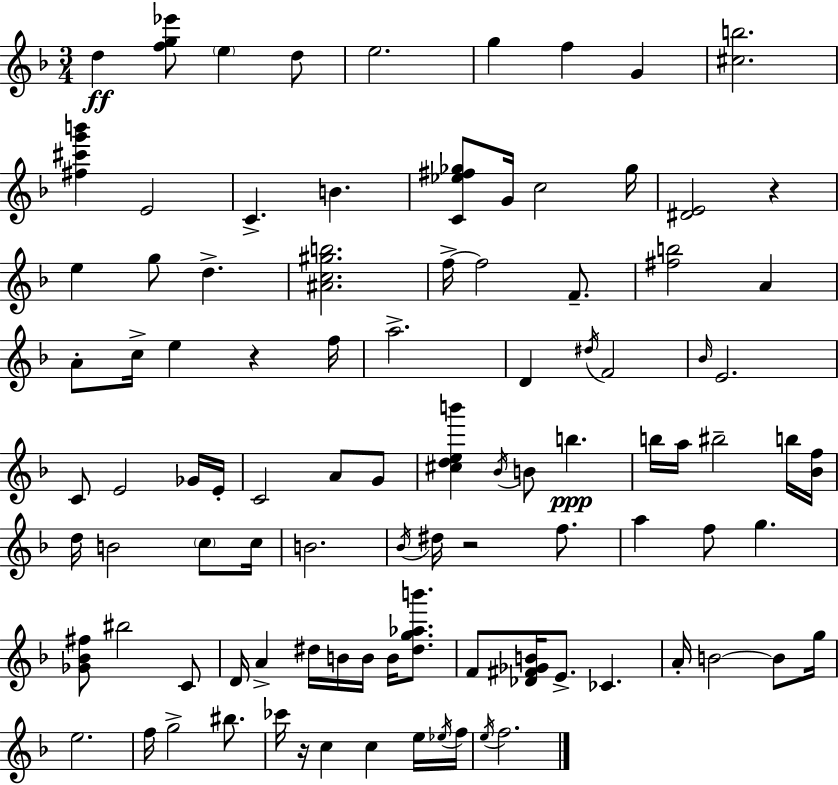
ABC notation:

X:1
T:
M:3/4
L:1/8
K:F
!ff!d2 [fg_e'] =e2 d | e6 | g2 f2 G2 | [^c=b]6 |
[^f^c'g'=b']2 E4 | !accent!C3 =B3 | [C_e^f_g] =G/2 c4 _g/2 | [^DE]4 z2 |
e2 g !accent!d3 | [^Ac^g=b]6 | !accent!f/2- f4 !tenuto!F3/2 | [^f=b]4 A2 |
.A !accent!c/2 e2 z2 f/2 | !accent!a6 | D2 {/^d/2} F4 | {B/2} E6 |
C E4 _G/2 .E/2 | C4 A G | [^cde=b']2 {/_B/2} =B !ppp!=b3 | =b/2 a/2 !tenuto!^b4 =b/2 [_Bf]/2 |
d/2 =B4 c c/2 | =B6 | {/B/2} ^d/2 z4 f3/2 | a2 f g3 |
[_GB^f] ^b4 C | D/2 !accent!A2 ^d/2 =B/2 =B/2 =B/2 [^dg_a=b']3/2 | F [_D^F_G=B]/2 !accent!E3/2 _C3 | .A/2 =B4- =B g/2 |
e6 | f/2 !accent!g4 ^b3/2 | _c'/2 z/2 =c2 =c2 e/2 {/_e/2} f/2 | {/e/2} f6 |]